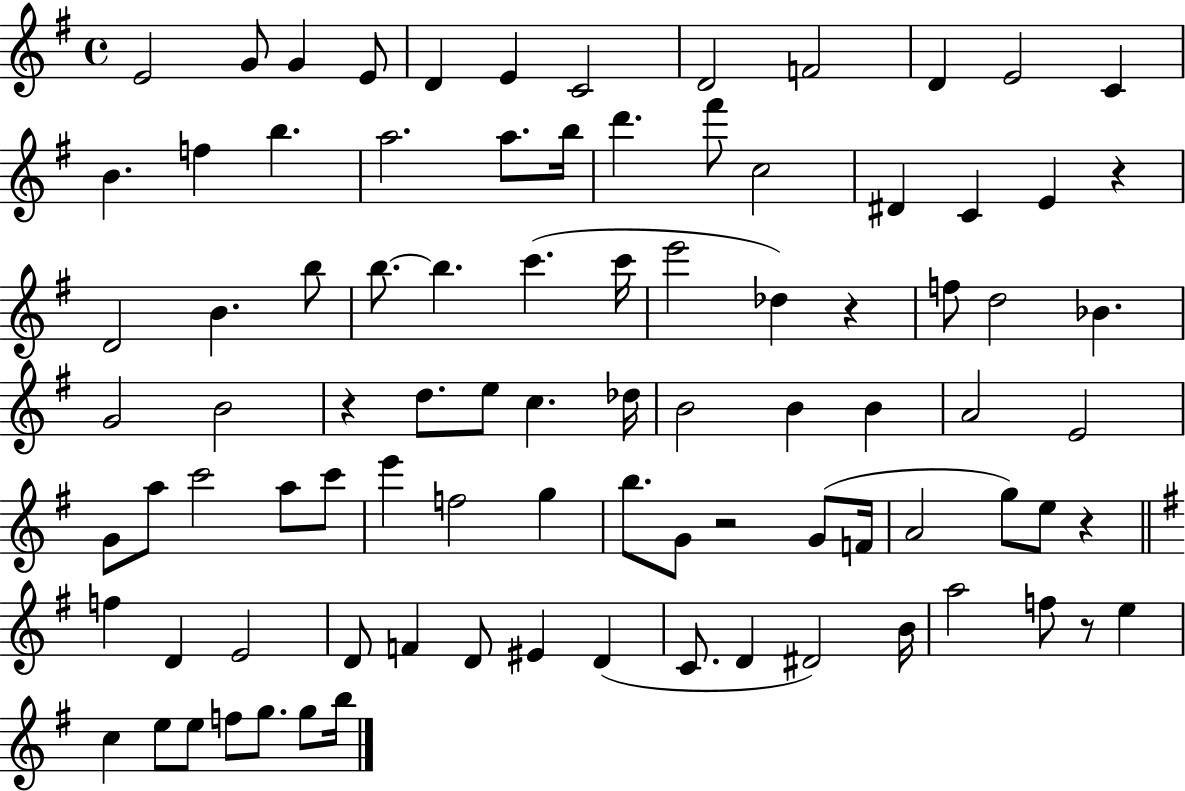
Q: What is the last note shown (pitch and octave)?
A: B5